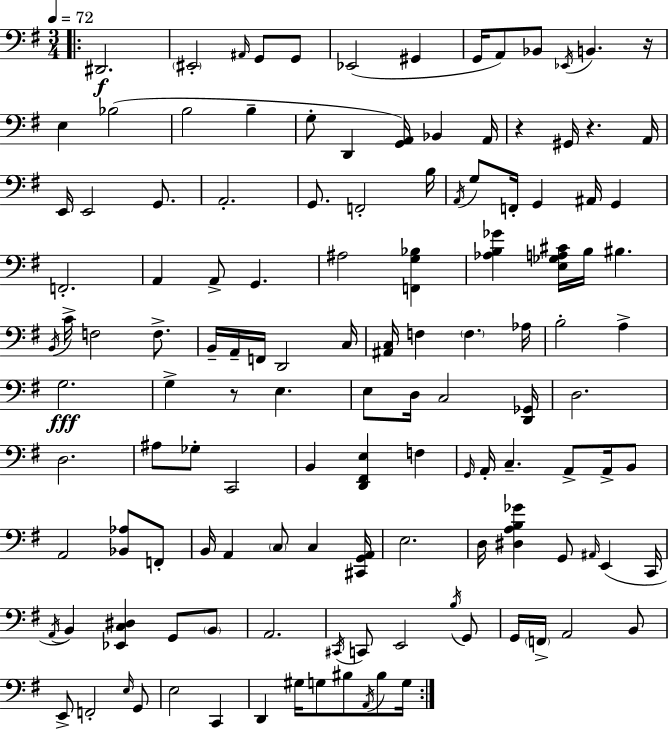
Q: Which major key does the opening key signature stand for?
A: G major